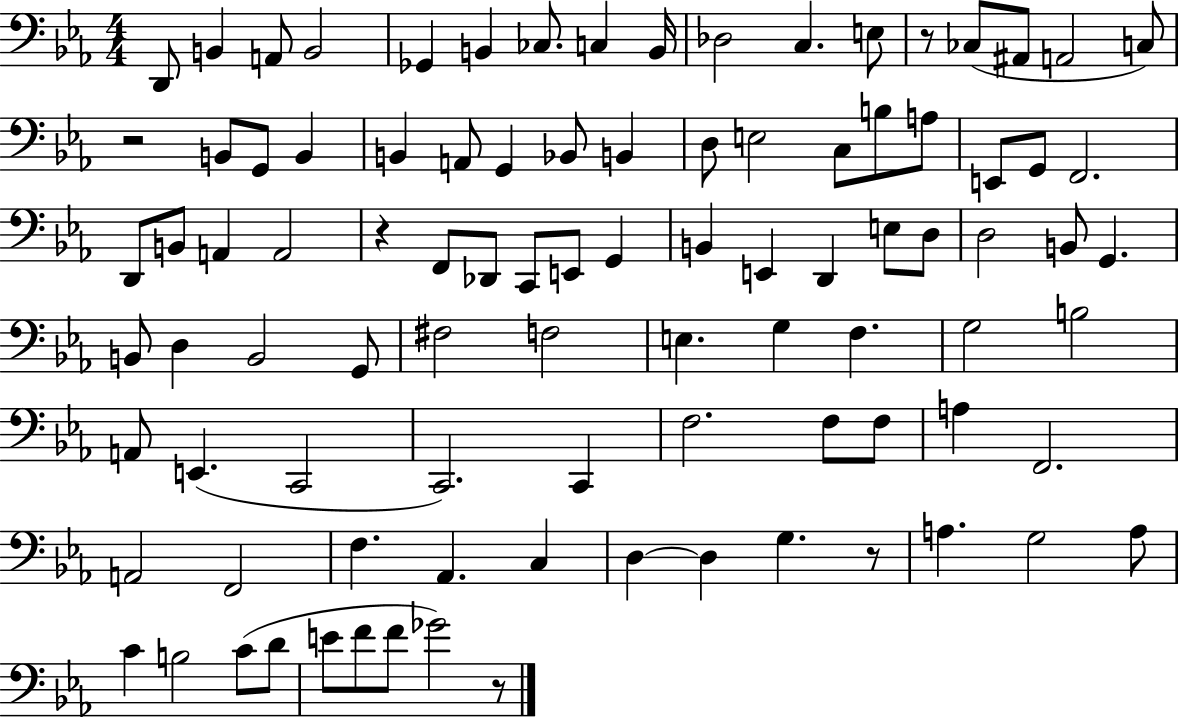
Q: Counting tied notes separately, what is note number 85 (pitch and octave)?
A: D4